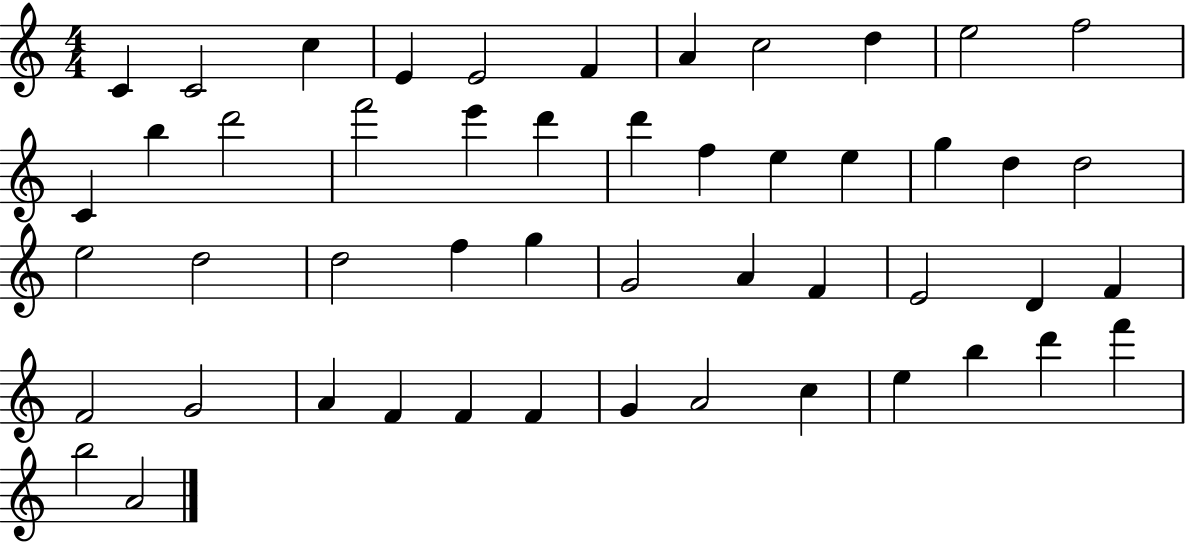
C4/q C4/h C5/q E4/q E4/h F4/q A4/q C5/h D5/q E5/h F5/h C4/q B5/q D6/h F6/h E6/q D6/q D6/q F5/q E5/q E5/q G5/q D5/q D5/h E5/h D5/h D5/h F5/q G5/q G4/h A4/q F4/q E4/h D4/q F4/q F4/h G4/h A4/q F4/q F4/q F4/q G4/q A4/h C5/q E5/q B5/q D6/q F6/q B5/h A4/h